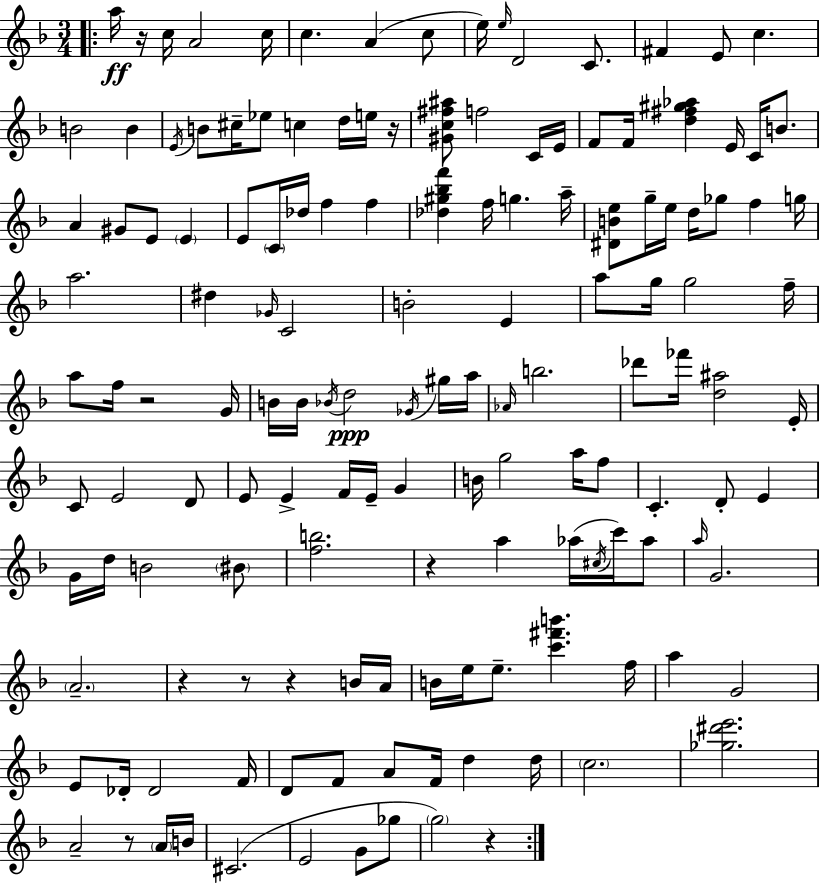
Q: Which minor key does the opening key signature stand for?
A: D minor